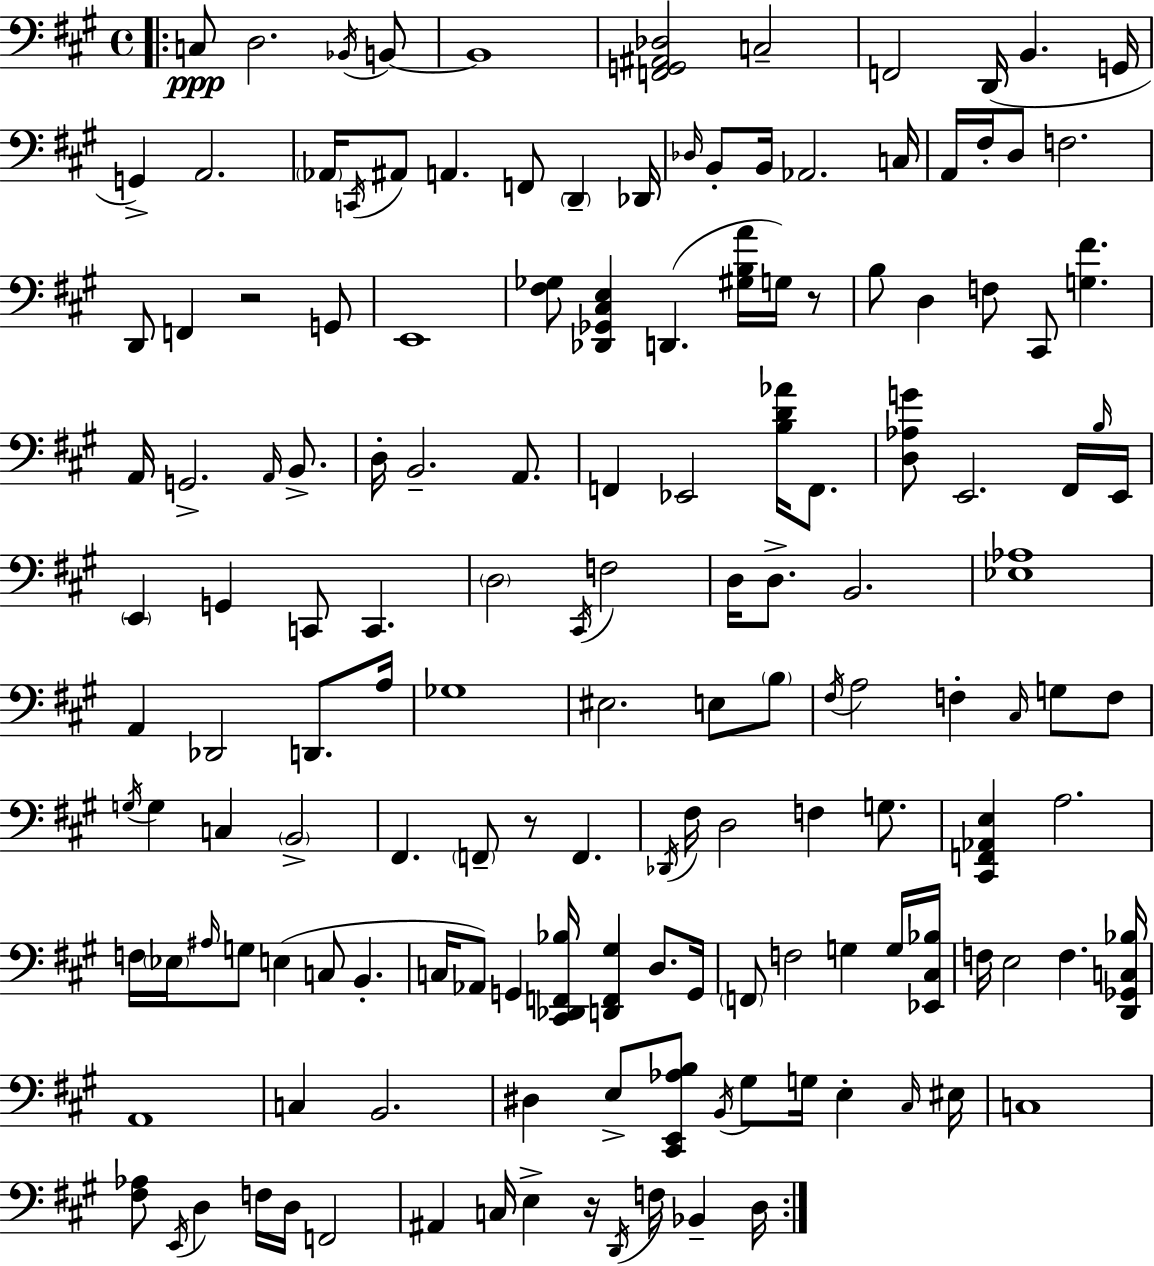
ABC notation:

X:1
T:
M:C
L:1/8
K:A clef=bass
|: !ppp!=C, D,6 {/_B,,/2} =B,,- | B,,8 | [=F,,=G,,^A,,_D,]4 !tenuto!=C,4 | =F,,4 (D,,/2 B,,3 =G,,/2 |
!accent!=G,,2) A,,6 | _A,,/2 {/=C,,/2} ^A,, =A,,3 =F,, !tenuto!D,,2 _D,,/2 | {_D,/2} .B,, B,,/2 _A,,6 =C,/2 | A,,/2 .F,/2 D, =F,6 |
D,, =F,,2 z4 =G,, | E,,8 | [F,_G,] [_D,,_G,,C,E,]2 (=D,,3 [^G,B,A]/2 =G,/2) z | B, D,2 =F, C,, [=G,^F]3 |
A,,/2 !accent!=G,,6 {A,,/2} !accent!B,,3/2 | .D,/2 !tenuto!B,,6 A,,3/2 | =F,,2 _E,,4 [B,D_A]/2 =F,,3/2 | [D,_A,=G] E,,6 F,,/2 {B,/2} E,,/2 |
E,,2 =G,,2 =C,, =C,,3 | D,4 {/C,,/2} =F,4 | D,/2 !accent!D,3/2 B,,6 | [_E,_A,]8 |
A,,2 _D,,4 =D,,3/2 A,/2 | _G,8 | ^E,6 =E, B, | {/F,/2} A,4 .=F,2 {C,/2} =G, =F, |
{/=G,/2} =G,2 =C,2 !accent!B,,4 | F,,3 !tenuto!=F,, z =F,,3 | {/_D,,/2} F,/2 =D,4 =F,2 =G,3/2 | [C,,=F,,_A,,E,]2 =A,6 |
=F,/2 _E,/2 {^A,/2} =G, (=E,2 =C, .B,,3 | =C,/2 _A,,) =G,,2 [^C,,_D,,=F,,_B,]/2 [=D,,=F,,^G,]2 =D,3/2 =G,,/2 | =F,, =F,4 =G,2 =G,/2 [_E,,C,_B,]/2 | =F,/2 E,4 =F,3 [D,,_G,,=C,_B,]/2 |
A,,8 | =C,2 B,,6 | ^D,2 !accent!E, [C,,E,,_A,B,] {/B,,/2} G, =G,/2 .E,2 {C,/2} ^E,/2 | =C,8 |
[F,_A,] {/E,,/2} D,2 =F,/2 D,/2 =F,,4 | ^A,,2 =C,/2 !accent!E,2 z/2 {/D,,/2} =F,/2 !tenuto!_B,,2 D,/2 :|